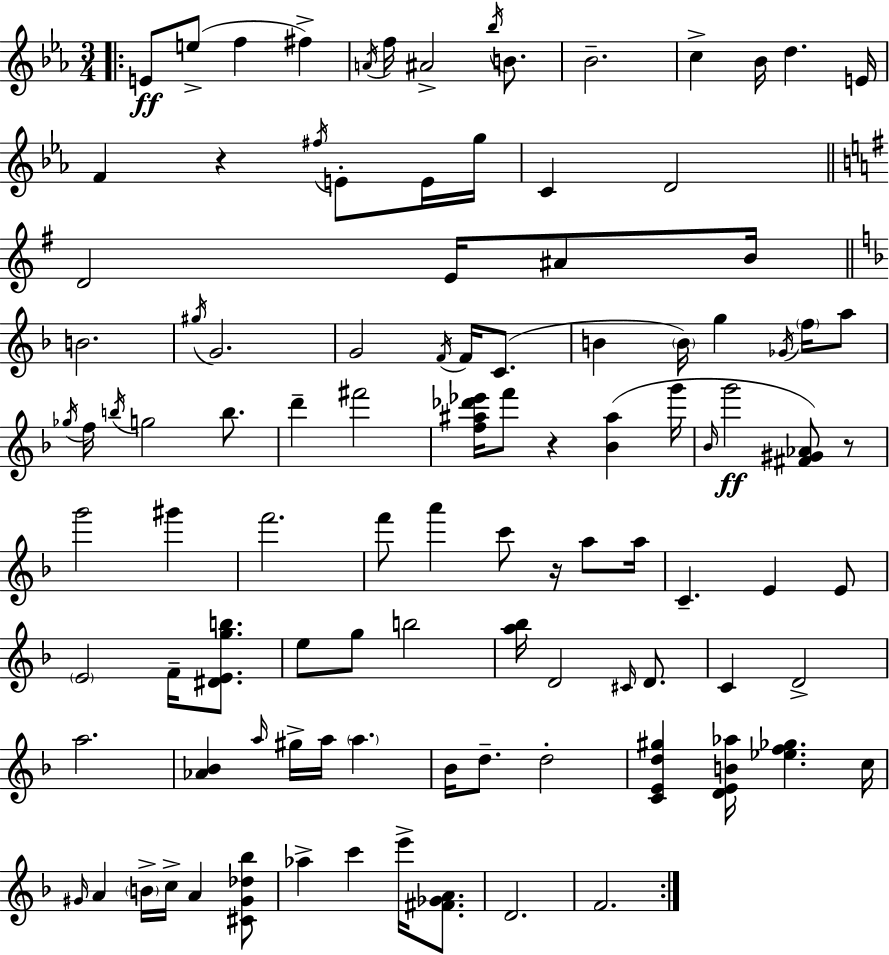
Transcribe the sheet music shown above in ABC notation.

X:1
T:
M:3/4
L:1/8
K:Cm
|: !ff!=E (!accent!=e f2 !accent!^f2) | {/=A/2} f/2 !accent!^A4 {/b/2} =B3/2 | !tenuto!B6 | !accent!c2 B/2 d3 =E/2 |
F2 z2 {/^f/2} .=E =E/2 g/2 | C2 D4 ||
K:G
D4 E/2 ^A B/2 ||
K:F
=B6 | {/^g/2} =G6 | G4 {/F/2} F/2 (C3/2 | =B2 =B/2) g2 {/_G/2} f/2 a |
{/_g/2} f/2 {/=b/2} =g4 =b3/2 | !tenuto!d'2 ^f'4 | [f^a_d'_e']/2 f' z2 ([B^a]2 g'/2 | {B/2} !ff!g'4 [^F^G_A]) z |
g'4 ^g'2 | f'6 | f' a'2 c' z/2 a a/2 | !tenuto!C3 E2 E |
E4 !tenuto!F/2 [^DEg=b]3/2 | e g =b4 | [ab]/2 D4 {^C/2} D3/2 | C2 !accent!D4 |
a6 | [_AB]2 {=a/2} !accent!^g/2 =a/2 =a3 | B/2 !tenuto!d3/2 .d4 | [CEd^g]2 [DE=B_a]/2 [_ef_g]3 c/2 |
{^G/2} A2 !accent!=B/2 !accent!c/2 A2 [^C^G_d_b] | !accent!_a2 c'2 !accent!e'/2 [^F_G=A]3/2 | D6 | F6 :|